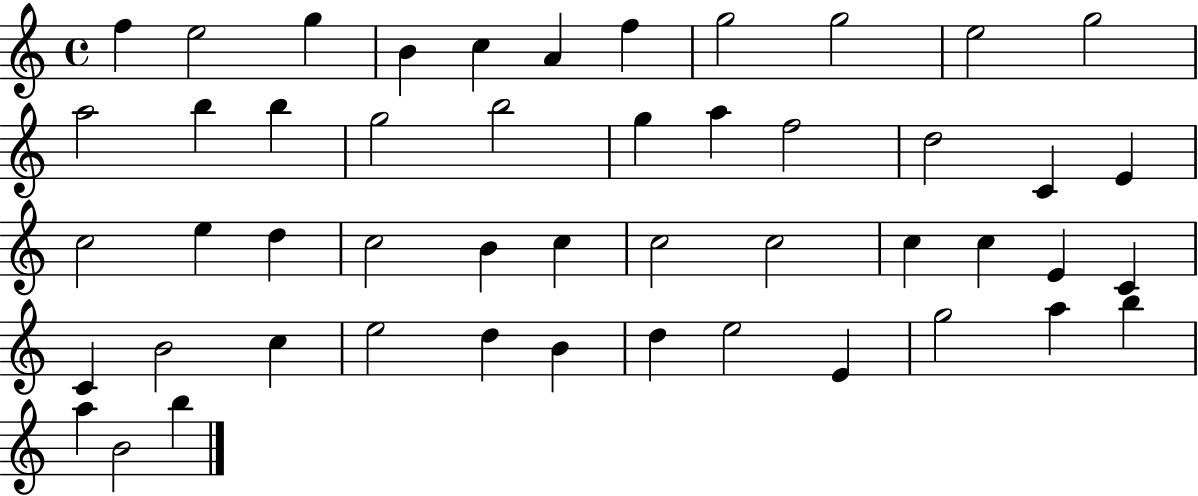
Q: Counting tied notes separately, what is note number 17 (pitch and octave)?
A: G5